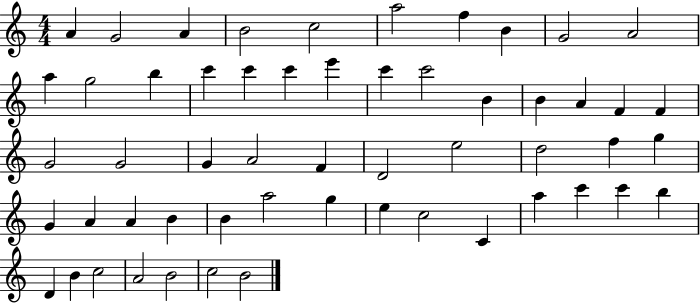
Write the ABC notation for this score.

X:1
T:
M:4/4
L:1/8
K:C
A2 G4 A2 | B4 c4 | a4 f2 B2 | G4 A4 |
a2 g4 b2 | c'2 c'2 c'2 e'2 | c'2 c'4 B2 | B2 A2 F2 F2 |
G4 G4 | G2 A4 F2 | D4 e4 | d4 f2 g2 |
G2 A2 A2 B2 | B2 a4 g2 | e2 c4 C2 | a2 c'2 c'2 b2 |
D2 B2 c4 | A4 B4 | c4 B4 |]